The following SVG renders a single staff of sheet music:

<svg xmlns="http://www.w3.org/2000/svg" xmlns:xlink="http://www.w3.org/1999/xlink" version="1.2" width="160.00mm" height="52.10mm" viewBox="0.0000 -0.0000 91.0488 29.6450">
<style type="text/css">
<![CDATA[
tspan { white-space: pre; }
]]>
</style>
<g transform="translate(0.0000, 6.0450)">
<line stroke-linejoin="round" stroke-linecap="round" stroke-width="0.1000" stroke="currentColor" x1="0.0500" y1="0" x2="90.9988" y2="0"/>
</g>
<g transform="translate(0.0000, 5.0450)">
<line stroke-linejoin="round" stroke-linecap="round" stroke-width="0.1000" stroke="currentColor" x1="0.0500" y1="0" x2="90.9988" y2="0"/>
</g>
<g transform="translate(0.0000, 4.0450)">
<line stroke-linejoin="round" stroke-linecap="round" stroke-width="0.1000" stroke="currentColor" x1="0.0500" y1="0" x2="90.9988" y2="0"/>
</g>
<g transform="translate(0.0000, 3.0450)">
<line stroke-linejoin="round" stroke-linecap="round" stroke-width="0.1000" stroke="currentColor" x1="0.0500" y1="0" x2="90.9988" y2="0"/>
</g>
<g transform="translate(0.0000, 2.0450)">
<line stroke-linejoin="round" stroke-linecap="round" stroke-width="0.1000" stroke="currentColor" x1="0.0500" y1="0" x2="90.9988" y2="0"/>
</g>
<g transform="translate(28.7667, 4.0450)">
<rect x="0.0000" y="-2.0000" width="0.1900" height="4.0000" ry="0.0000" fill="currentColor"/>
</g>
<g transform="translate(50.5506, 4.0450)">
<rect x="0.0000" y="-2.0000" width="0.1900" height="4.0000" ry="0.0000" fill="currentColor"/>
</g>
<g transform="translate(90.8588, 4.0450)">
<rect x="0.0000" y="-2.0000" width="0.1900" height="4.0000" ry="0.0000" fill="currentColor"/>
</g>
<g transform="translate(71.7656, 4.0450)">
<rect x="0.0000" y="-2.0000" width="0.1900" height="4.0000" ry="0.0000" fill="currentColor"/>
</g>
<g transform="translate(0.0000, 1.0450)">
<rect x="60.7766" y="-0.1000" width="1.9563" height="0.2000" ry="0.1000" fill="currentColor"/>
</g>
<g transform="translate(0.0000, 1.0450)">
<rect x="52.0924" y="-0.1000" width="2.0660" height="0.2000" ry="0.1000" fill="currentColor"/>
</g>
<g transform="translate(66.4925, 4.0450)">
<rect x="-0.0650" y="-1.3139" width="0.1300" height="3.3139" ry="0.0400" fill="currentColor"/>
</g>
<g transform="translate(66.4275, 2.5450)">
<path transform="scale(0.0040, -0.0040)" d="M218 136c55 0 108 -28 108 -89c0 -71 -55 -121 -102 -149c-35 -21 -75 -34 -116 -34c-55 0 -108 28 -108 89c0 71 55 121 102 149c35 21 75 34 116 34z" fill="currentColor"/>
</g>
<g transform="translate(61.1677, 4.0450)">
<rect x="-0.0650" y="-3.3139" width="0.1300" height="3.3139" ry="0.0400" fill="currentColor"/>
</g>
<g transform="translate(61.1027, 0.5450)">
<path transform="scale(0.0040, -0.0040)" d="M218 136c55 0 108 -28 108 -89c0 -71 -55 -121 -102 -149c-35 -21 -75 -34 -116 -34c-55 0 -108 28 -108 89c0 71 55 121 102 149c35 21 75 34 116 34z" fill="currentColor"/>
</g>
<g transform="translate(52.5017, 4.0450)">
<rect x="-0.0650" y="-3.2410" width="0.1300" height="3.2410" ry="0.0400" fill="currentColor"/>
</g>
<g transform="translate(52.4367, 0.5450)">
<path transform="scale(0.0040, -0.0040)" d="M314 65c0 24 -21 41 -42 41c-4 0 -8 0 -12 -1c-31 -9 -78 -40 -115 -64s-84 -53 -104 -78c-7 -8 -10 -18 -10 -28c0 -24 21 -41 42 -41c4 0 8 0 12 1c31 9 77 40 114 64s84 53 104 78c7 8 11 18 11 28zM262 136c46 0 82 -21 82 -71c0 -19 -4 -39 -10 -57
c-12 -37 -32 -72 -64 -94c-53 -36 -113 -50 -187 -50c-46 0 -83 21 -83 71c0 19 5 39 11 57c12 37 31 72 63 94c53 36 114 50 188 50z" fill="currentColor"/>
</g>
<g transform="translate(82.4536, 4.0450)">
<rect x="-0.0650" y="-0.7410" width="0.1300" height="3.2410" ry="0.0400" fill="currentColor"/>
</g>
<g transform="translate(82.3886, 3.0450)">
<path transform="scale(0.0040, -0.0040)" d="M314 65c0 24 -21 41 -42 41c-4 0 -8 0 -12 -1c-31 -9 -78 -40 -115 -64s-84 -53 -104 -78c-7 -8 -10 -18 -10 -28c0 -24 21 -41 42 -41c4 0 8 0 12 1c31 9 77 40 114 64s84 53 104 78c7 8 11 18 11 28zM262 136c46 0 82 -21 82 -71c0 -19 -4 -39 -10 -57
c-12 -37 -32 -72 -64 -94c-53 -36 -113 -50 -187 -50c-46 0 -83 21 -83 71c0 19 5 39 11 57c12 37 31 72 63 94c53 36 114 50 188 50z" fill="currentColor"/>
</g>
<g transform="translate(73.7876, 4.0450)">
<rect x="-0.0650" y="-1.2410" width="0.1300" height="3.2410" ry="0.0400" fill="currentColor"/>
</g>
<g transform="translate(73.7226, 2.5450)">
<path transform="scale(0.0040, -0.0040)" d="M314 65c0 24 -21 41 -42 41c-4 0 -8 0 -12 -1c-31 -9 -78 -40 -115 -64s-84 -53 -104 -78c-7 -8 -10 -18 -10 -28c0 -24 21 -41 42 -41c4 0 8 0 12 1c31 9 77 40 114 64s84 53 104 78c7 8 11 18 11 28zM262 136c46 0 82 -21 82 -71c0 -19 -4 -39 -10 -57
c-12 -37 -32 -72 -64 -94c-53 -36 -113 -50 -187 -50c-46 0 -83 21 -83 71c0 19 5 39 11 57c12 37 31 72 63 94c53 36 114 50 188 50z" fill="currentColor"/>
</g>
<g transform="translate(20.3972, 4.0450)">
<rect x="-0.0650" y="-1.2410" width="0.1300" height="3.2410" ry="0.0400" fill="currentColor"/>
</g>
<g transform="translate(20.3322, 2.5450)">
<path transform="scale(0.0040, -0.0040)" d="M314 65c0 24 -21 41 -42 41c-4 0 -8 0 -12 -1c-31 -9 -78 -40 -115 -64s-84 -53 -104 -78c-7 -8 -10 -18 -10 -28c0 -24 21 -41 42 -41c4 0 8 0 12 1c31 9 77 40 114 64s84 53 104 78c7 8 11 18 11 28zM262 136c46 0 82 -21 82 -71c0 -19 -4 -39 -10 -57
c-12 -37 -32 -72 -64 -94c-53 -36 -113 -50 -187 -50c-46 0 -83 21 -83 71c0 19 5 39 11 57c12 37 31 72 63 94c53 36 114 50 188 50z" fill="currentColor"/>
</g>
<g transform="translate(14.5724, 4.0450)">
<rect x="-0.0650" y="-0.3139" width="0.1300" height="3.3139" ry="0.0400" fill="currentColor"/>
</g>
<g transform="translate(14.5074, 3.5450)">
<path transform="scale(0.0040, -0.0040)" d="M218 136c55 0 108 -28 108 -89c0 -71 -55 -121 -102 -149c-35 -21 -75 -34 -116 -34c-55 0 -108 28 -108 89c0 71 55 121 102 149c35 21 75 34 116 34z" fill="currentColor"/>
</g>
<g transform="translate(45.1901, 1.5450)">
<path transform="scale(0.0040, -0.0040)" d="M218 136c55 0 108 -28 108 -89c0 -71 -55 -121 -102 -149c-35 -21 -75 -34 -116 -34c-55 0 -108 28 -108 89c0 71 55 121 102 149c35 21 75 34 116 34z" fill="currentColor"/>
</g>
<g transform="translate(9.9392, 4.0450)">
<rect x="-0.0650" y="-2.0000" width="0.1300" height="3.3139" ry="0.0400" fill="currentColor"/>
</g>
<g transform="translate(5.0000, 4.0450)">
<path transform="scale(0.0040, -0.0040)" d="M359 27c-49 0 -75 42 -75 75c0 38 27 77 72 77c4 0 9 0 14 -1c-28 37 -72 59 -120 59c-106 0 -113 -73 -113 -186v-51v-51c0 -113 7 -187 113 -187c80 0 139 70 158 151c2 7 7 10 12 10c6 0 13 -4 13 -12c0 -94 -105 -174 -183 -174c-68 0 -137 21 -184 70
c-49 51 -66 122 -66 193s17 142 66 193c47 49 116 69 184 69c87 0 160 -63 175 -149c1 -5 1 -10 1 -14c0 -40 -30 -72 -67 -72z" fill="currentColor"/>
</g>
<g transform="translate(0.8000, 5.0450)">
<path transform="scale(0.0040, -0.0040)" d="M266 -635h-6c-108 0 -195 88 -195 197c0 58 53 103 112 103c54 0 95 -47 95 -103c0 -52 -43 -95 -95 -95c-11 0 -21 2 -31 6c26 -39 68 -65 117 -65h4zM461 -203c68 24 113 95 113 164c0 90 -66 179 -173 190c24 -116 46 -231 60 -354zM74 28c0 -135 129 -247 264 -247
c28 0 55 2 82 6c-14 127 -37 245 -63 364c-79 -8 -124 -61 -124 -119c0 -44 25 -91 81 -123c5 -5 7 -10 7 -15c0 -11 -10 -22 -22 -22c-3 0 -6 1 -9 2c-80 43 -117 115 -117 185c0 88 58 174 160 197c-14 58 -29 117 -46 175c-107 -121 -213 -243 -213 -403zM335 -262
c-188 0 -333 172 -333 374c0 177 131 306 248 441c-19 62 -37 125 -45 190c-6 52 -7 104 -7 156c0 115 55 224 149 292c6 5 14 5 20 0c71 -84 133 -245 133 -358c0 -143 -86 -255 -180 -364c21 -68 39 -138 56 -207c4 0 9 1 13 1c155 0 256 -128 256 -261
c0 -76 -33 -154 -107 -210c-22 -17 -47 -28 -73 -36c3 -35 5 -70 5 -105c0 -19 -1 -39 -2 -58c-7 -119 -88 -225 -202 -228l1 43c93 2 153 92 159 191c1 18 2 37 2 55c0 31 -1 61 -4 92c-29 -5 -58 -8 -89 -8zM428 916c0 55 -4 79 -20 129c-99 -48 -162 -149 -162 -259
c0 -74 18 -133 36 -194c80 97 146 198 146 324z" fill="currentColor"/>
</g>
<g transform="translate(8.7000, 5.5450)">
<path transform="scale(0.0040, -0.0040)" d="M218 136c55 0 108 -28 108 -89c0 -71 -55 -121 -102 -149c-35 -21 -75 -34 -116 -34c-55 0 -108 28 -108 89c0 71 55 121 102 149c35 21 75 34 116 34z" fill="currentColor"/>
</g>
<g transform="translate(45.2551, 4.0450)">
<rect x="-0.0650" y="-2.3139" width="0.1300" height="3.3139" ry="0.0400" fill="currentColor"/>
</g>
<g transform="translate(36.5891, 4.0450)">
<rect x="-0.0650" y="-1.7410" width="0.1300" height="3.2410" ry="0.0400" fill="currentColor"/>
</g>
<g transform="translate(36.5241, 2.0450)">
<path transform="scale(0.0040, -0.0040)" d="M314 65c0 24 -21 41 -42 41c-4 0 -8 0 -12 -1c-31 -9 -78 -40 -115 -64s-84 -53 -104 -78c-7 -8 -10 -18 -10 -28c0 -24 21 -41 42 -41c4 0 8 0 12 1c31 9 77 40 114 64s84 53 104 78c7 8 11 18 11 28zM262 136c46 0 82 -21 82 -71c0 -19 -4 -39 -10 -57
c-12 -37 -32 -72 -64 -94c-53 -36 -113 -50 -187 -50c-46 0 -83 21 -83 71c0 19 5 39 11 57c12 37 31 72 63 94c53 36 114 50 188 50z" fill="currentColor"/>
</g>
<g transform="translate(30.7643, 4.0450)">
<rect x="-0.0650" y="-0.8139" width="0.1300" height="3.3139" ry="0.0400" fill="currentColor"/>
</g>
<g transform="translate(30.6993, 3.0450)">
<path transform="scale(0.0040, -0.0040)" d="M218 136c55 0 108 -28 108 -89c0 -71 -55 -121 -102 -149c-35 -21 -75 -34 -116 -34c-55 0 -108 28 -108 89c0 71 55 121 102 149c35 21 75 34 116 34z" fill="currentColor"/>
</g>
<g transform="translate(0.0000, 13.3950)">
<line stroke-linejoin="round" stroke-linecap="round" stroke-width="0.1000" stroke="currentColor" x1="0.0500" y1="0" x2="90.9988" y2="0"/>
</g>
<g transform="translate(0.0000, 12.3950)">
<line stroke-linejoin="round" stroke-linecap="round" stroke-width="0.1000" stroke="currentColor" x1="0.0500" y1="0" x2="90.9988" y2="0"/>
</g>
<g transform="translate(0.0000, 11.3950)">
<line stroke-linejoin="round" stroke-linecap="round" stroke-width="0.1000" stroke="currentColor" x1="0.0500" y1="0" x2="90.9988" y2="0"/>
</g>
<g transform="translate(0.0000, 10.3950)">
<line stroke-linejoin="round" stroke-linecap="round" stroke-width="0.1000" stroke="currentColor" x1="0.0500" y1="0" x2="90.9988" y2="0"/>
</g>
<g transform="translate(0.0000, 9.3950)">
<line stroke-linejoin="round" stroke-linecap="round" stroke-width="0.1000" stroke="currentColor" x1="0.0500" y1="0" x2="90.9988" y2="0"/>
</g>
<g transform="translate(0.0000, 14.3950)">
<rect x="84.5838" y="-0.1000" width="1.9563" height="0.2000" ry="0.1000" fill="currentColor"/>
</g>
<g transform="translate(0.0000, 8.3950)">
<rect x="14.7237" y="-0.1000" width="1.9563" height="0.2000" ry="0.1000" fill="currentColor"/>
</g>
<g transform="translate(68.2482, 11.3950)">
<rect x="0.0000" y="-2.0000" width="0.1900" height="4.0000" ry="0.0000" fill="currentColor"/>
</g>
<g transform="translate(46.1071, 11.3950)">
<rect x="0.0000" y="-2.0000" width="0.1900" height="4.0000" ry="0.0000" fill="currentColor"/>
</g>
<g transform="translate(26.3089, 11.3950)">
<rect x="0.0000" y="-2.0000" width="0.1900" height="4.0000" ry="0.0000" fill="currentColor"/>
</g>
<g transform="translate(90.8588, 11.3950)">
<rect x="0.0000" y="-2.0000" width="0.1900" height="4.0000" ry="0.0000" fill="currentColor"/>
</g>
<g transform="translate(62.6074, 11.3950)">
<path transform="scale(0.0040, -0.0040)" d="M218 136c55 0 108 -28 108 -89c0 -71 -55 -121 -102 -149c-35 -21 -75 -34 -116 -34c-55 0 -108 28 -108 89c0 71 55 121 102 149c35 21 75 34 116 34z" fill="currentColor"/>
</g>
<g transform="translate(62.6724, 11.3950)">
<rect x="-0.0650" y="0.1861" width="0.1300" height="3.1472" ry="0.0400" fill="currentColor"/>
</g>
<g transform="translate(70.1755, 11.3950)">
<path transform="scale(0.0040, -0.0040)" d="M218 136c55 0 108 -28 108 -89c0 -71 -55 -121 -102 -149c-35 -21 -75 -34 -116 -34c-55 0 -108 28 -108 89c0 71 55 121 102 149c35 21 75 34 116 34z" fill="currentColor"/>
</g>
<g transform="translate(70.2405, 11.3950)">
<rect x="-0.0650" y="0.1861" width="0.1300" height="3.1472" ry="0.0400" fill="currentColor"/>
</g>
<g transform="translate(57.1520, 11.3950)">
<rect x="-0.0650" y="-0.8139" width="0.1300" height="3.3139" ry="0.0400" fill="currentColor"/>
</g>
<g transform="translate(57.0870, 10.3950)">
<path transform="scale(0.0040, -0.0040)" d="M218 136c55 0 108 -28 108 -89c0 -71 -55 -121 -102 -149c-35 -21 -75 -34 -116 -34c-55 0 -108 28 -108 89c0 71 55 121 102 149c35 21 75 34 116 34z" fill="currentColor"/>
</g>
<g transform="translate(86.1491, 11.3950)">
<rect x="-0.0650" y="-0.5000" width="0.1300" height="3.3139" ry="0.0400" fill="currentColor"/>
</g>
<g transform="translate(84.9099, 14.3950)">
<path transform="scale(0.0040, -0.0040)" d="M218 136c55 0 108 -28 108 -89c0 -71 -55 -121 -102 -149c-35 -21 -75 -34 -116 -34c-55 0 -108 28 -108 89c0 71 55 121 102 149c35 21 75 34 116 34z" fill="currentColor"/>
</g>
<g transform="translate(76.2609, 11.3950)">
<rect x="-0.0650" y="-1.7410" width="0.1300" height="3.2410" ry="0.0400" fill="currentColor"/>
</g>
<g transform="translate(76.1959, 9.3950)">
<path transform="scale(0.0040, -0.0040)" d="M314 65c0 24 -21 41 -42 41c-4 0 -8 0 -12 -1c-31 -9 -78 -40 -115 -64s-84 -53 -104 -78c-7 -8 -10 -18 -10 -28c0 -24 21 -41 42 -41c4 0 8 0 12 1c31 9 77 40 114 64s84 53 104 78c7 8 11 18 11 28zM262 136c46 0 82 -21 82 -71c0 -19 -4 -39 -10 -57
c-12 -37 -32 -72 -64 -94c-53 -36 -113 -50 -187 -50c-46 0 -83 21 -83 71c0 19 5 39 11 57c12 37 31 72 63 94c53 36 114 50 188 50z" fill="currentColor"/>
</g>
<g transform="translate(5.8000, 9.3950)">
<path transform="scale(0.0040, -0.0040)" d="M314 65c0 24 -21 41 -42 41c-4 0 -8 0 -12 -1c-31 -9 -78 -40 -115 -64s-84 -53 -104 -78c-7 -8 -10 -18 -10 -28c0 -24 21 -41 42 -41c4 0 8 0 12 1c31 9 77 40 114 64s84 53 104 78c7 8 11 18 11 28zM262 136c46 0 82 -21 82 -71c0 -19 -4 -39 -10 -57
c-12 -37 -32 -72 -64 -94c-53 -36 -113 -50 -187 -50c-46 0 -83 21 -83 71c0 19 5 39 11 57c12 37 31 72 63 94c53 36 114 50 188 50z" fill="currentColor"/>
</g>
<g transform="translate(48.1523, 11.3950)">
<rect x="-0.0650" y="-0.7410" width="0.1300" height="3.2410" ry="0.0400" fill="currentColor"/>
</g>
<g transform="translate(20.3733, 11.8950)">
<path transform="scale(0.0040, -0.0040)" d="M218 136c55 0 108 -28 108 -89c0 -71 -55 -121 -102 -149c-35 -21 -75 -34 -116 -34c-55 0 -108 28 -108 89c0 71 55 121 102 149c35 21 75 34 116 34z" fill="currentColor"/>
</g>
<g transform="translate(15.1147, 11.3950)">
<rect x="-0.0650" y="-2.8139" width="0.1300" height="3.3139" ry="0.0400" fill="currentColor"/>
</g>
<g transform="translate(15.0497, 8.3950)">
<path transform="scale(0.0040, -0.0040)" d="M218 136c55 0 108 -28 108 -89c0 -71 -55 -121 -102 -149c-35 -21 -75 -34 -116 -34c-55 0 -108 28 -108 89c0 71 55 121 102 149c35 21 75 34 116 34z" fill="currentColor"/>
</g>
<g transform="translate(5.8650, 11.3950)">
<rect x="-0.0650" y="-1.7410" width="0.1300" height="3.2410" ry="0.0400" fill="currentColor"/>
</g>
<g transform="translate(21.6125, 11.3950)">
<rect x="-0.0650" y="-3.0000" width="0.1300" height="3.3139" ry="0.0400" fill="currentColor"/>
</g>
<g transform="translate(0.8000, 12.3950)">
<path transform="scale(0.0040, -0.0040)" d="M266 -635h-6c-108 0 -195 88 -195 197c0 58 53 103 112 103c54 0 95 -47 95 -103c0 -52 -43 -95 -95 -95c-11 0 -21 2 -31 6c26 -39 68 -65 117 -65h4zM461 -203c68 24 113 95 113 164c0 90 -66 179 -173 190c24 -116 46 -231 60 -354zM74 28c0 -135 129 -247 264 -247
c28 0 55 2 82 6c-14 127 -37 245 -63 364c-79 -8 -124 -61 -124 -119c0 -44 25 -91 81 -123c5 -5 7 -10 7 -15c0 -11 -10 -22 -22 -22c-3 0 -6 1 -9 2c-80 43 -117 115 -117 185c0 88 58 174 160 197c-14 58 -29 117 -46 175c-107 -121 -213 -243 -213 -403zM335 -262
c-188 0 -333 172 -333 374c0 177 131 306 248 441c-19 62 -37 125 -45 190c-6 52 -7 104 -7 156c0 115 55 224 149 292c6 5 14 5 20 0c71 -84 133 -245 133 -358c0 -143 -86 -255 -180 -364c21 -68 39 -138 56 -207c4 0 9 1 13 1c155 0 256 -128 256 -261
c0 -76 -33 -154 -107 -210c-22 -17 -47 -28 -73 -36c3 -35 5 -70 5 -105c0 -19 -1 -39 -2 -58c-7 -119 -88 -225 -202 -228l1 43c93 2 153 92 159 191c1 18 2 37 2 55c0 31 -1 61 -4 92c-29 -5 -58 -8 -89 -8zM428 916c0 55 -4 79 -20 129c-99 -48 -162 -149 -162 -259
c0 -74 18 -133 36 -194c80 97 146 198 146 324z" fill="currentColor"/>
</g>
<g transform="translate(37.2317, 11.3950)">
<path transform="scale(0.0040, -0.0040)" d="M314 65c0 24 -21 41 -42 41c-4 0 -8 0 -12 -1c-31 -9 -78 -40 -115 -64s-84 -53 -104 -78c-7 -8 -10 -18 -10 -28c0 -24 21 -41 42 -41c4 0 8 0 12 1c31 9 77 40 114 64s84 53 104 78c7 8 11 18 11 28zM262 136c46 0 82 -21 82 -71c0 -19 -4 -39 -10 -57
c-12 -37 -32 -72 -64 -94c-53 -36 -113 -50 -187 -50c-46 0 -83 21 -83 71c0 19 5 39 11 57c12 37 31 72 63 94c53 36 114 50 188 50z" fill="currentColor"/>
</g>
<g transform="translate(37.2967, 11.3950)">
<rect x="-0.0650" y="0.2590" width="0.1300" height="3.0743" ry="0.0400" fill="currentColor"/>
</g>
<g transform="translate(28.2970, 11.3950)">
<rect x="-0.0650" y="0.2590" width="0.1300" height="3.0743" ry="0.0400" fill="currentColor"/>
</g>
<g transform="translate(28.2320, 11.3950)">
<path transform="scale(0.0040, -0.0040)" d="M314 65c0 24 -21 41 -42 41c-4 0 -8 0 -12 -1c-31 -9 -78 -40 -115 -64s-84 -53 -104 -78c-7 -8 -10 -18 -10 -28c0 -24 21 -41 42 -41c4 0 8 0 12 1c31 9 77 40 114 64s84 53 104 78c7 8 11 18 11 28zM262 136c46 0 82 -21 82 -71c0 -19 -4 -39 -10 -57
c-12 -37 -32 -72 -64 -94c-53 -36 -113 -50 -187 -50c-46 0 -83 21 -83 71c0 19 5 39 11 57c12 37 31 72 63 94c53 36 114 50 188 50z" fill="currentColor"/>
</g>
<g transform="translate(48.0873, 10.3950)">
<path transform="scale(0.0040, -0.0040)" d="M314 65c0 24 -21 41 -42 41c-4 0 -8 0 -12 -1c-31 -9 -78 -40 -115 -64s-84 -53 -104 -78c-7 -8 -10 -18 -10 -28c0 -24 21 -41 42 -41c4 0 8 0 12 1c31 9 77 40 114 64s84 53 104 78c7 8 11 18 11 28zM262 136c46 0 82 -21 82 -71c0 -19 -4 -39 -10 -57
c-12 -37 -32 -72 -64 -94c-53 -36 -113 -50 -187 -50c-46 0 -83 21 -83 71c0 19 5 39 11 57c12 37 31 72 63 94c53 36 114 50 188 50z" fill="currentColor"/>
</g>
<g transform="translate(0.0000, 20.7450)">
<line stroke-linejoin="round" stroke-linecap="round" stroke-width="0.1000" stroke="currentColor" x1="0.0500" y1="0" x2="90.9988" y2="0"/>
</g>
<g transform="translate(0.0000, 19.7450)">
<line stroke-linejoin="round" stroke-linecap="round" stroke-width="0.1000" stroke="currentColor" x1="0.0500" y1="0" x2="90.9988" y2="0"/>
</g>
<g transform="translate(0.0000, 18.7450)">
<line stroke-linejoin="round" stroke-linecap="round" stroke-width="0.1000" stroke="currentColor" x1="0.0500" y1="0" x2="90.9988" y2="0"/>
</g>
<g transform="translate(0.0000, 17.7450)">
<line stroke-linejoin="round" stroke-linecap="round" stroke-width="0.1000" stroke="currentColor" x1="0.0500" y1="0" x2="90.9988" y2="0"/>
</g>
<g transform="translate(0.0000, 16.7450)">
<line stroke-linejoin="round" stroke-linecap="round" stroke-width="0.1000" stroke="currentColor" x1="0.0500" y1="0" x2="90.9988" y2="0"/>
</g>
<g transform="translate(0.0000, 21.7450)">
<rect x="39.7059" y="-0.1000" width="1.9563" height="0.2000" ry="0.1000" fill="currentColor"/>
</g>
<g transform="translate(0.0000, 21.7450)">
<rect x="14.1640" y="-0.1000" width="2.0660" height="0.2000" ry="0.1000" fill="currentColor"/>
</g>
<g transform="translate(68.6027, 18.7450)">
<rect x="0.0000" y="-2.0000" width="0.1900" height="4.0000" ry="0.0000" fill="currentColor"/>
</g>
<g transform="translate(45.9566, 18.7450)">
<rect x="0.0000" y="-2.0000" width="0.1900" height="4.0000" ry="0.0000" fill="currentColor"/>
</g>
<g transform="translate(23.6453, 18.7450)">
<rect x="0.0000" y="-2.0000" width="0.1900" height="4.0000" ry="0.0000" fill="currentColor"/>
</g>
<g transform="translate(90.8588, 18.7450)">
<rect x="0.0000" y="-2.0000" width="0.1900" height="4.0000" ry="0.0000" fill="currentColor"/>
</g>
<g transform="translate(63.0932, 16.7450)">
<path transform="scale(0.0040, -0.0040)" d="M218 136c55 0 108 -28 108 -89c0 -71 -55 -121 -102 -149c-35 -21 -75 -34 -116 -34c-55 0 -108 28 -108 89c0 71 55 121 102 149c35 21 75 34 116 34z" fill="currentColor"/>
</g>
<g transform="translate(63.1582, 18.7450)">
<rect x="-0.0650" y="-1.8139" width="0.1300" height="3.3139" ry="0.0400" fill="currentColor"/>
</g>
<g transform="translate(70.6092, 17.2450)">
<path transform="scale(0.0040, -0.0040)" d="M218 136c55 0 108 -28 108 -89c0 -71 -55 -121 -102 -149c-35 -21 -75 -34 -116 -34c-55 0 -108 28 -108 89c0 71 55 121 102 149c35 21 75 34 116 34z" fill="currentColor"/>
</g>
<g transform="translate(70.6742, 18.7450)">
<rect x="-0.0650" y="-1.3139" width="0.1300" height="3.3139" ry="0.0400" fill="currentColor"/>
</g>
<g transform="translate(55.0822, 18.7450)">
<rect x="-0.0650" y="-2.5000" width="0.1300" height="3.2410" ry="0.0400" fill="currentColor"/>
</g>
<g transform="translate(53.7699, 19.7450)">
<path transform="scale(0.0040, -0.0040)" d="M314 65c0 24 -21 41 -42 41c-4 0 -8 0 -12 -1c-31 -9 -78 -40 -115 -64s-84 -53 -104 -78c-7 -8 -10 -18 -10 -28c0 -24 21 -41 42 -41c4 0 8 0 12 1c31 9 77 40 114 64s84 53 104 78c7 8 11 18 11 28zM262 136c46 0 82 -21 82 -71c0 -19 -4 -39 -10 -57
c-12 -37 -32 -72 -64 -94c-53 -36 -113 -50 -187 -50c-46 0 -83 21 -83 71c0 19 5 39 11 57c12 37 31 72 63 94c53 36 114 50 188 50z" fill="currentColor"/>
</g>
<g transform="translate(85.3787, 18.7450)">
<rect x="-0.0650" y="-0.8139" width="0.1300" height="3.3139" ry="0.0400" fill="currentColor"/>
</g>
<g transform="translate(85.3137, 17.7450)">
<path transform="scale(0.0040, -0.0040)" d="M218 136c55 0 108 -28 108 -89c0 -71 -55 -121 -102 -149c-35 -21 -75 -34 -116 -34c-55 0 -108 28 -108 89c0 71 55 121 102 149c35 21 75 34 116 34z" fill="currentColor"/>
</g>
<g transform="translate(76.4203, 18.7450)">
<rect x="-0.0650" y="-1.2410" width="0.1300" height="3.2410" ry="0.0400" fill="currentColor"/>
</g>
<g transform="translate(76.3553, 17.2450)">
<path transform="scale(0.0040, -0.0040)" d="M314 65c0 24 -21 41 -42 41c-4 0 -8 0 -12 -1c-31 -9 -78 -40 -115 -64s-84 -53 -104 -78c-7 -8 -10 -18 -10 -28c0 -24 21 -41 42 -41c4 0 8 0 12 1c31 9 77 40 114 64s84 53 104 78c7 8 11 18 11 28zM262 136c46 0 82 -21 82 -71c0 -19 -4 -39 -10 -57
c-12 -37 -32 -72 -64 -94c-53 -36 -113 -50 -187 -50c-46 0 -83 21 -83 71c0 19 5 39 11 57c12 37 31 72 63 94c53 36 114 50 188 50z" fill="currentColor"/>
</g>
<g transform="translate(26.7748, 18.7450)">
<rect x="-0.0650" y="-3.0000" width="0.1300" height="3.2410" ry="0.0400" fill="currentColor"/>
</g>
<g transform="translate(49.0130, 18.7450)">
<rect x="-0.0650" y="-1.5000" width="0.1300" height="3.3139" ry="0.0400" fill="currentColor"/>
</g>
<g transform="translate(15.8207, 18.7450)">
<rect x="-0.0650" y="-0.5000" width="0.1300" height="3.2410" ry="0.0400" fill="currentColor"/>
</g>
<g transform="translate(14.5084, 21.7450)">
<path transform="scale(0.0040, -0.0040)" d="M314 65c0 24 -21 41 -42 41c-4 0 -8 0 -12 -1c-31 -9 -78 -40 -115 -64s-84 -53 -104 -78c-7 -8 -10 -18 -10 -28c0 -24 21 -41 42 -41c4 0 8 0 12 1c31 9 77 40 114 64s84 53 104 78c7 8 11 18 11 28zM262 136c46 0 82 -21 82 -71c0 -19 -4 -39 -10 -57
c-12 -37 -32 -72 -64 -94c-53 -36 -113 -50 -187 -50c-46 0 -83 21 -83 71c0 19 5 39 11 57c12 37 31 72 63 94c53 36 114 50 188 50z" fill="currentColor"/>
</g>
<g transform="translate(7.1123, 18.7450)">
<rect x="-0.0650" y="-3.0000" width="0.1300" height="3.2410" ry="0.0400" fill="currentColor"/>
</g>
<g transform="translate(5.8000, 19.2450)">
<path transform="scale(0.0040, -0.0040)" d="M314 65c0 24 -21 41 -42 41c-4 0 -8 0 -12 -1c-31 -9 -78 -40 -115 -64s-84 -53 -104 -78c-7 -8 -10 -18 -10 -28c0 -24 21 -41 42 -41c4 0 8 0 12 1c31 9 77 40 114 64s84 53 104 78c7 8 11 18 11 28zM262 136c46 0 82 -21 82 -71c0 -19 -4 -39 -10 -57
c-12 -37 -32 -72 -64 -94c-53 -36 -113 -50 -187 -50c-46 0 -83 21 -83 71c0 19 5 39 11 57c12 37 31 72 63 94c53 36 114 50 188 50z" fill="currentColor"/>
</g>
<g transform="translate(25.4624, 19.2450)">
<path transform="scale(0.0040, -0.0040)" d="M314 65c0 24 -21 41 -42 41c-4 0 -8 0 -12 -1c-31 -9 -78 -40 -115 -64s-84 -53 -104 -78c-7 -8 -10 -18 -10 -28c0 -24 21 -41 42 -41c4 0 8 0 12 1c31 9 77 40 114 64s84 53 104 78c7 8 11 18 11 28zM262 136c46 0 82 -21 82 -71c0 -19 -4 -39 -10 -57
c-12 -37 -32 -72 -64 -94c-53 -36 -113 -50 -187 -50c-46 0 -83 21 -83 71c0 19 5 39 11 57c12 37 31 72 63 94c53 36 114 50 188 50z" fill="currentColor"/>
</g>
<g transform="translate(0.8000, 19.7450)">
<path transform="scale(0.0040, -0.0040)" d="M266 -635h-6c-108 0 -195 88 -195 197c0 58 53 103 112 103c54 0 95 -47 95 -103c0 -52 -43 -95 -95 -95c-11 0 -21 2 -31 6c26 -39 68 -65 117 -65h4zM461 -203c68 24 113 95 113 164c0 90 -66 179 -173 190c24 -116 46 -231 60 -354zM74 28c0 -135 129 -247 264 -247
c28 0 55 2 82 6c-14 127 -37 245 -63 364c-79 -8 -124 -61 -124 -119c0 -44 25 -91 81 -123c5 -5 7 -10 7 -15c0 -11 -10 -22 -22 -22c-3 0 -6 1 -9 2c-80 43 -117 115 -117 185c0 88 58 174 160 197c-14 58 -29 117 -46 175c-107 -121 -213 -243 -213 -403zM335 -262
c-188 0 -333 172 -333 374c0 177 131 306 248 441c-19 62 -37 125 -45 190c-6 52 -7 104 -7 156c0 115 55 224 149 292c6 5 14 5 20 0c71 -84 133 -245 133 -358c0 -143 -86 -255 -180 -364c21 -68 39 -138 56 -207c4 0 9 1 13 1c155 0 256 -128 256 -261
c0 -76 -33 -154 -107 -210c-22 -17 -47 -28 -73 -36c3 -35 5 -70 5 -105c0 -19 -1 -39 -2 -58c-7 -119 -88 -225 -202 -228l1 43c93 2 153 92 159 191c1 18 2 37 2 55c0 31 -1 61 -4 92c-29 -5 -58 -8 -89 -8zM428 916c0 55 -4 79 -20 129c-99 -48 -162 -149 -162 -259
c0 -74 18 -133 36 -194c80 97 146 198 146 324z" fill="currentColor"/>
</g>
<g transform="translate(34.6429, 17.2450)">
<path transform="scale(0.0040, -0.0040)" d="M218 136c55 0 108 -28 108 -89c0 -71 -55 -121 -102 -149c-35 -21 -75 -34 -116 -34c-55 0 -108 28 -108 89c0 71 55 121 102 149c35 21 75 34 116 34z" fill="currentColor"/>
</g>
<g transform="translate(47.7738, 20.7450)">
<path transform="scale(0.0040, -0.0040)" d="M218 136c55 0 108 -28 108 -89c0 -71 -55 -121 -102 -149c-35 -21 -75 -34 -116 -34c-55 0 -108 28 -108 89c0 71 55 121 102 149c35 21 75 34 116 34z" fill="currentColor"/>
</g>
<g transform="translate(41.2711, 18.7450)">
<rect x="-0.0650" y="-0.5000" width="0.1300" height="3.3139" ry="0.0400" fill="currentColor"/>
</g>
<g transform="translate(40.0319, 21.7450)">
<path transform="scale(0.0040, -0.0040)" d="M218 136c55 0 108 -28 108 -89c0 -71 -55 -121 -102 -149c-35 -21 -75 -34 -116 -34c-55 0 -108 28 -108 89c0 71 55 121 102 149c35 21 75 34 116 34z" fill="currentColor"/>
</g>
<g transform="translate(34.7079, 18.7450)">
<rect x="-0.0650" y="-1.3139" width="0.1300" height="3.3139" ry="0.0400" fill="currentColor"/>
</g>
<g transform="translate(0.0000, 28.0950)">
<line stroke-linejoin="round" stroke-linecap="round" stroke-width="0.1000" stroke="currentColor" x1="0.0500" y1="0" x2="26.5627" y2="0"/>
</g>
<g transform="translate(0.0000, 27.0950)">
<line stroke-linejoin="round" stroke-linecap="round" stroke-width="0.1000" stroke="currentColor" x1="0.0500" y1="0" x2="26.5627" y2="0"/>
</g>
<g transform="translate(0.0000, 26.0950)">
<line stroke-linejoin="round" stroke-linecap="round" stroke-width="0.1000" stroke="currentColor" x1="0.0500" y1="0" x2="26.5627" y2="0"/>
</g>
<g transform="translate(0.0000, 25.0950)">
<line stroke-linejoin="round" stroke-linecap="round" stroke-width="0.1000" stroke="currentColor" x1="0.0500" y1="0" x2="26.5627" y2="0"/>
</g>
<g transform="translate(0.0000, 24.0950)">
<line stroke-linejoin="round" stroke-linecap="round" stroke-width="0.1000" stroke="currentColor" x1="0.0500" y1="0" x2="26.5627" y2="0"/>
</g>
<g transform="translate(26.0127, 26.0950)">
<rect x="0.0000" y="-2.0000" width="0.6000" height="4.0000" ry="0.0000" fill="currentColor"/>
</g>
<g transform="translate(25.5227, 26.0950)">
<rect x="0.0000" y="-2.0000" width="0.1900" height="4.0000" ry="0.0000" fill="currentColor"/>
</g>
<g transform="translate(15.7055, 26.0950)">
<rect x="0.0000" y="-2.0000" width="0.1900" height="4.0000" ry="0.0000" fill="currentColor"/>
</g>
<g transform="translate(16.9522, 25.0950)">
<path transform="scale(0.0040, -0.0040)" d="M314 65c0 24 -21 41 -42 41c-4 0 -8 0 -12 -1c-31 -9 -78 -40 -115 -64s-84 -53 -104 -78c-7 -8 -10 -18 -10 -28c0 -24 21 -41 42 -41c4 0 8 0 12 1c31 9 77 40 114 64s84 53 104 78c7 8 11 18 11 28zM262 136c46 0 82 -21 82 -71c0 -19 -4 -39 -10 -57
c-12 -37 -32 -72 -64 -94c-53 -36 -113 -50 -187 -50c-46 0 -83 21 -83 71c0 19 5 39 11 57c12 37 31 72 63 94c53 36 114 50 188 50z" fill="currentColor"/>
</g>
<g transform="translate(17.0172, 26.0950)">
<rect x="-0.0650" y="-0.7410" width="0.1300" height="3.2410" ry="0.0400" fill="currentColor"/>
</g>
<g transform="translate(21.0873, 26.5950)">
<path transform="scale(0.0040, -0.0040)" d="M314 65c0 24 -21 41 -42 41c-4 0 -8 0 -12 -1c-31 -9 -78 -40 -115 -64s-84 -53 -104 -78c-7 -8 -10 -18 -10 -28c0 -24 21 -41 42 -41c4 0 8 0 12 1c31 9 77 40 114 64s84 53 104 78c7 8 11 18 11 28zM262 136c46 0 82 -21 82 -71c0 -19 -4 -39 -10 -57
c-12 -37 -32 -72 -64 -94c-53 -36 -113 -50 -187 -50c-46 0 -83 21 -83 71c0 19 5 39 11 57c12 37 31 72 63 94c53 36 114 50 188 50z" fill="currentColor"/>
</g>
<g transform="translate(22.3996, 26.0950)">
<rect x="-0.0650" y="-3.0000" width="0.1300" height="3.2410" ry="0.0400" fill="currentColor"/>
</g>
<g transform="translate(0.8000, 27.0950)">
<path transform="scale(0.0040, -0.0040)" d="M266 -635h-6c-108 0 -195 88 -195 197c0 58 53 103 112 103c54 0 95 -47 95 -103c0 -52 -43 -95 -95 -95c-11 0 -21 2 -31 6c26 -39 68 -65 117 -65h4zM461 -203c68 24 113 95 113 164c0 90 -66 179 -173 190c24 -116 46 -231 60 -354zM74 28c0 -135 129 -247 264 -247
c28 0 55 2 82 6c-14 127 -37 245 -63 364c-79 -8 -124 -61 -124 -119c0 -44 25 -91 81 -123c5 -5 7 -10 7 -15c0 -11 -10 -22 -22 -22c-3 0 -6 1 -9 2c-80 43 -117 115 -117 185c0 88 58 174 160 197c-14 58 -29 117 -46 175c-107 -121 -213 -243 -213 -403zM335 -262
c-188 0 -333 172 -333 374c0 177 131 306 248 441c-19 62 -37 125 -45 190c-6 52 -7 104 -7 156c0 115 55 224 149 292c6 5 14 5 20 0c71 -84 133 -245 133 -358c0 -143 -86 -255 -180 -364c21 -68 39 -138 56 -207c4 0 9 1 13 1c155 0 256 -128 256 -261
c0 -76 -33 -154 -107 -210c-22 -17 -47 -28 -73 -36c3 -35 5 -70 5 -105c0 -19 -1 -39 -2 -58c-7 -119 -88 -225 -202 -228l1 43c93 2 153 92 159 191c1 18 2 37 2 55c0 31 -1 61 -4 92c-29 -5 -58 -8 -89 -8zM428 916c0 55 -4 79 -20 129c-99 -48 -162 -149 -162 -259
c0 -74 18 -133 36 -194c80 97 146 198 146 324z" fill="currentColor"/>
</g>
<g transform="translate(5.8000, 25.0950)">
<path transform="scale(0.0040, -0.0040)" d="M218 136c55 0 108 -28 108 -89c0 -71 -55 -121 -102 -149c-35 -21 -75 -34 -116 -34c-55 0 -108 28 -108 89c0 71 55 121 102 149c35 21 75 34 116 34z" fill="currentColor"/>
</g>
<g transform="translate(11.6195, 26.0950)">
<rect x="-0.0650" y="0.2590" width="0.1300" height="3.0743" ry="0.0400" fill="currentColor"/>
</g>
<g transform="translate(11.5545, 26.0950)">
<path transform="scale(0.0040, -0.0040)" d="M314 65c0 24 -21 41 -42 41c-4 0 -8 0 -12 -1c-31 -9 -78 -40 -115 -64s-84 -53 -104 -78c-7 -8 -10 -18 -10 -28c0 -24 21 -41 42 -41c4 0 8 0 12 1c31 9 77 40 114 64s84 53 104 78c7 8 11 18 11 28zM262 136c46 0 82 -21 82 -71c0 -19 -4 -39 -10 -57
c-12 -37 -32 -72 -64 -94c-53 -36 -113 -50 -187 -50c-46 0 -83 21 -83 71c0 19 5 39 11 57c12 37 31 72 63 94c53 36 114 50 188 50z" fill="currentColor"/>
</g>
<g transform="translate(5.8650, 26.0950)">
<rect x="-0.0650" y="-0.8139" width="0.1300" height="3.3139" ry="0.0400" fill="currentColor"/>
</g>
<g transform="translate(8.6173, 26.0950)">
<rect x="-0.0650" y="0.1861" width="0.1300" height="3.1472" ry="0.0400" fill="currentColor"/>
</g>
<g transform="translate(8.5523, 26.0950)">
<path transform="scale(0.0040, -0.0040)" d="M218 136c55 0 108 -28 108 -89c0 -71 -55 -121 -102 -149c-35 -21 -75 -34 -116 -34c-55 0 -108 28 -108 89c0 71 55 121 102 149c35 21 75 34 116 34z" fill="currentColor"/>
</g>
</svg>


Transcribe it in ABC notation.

X:1
T:
M:C
L:1/8
K:C
F2 c2 e4 | d2 f4 g2 | b4 b2 e2 | e4 d4 |
f4 a2 A2 | B4 B4 | d4 d2 B2 | B2 f4 C2 |
A4 C4 | A4 e2 C2 | E2 G4 f2 | e2 e4 d2 |
d2 B2 B4 | d4 A4 |]